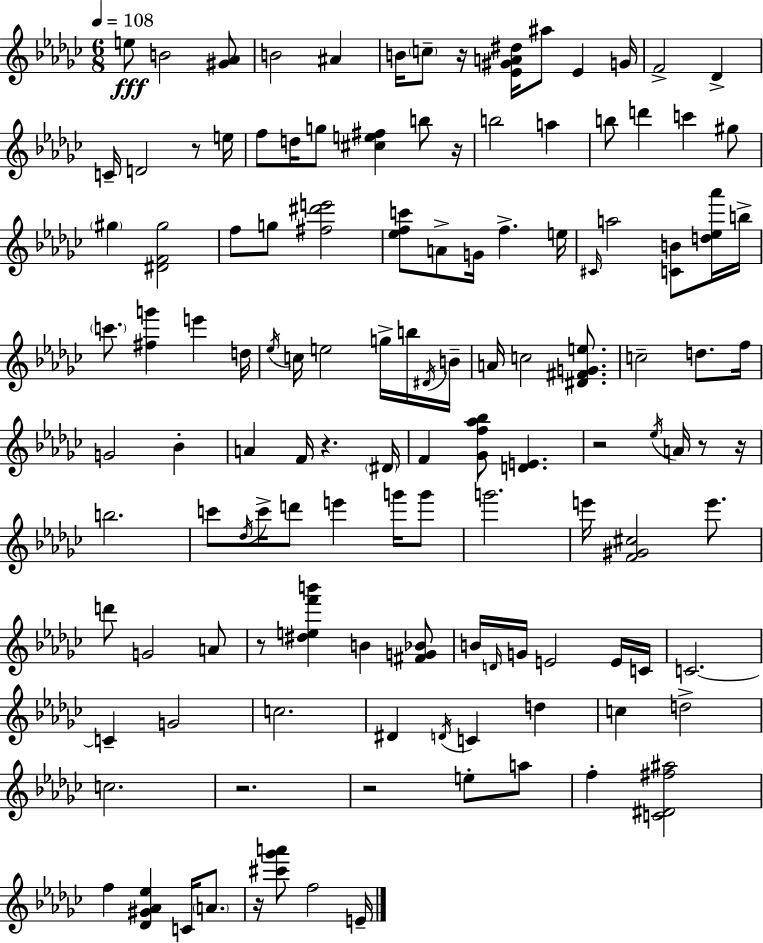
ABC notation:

X:1
T:
M:6/8
L:1/8
Q:1/4=108
K:Ebm
!fff!=e =B4 [^GA] | =B4 ^A2 | =B/2 !tenuto!=c z/2 [E^G=A^d]/2 ^a E2 =G/2 | !accent!F4 !accent!D2 |
!tenuto!=C/2 =D4 z =e/2 | f =d/2 =g [^c=e^f]2 =b z/2 | =b4 =a2 | =b =d'2 =c'2 ^g |
^g2 [^DF^g]4 | f =g [^f^d'=e']4 | [ef=c'] !accent!=A =G/2 !accent!f3 =e/2 | {^C/2} =a4 [=C=B] [=de_a']/2 !accent!=b/2 |
=c'3/2 [^f=g']2 =e'2 =d/2 | {/e/2} =c/2 =e4 !accent!=g/2 =b/2 {/^D/2} !tenuto!=B/2 | =A/2 =c4 [^D^F=G=e]3/2 | !tenuto!=c4 =d3/2 f/2 |
=G4 .B2 | =A2 F/2 z3 ^D/2 | F2 [Gfab] [=D=E]3 | z4 {/e/2} =A/2 z z/2 |
=b6 | =c' {/d/2} !accent!=c'/2 =d' =e'2 =g'/2 =g' | =g'6 | =e'/2 [F^G^c]4 =e'3/2 |
=d' =G4 =A | z [^d=ef'=b']2 =B2 [^F=G_B] | =B/2 {=D/2} =G/2 =E4 =E/2 =C/2 | =C6- |
!tenuto!=C2 =G4 | =c6 | ^D2 {/=D/2} =C2 =d2 | =c2 !accent!=d4 |
=c6 | z6 | z4 .=e =a | .f2 [=C^D^f^a]4 |
f2 [D^GAe]2 =C/2 =A3/2 | z/2 [^c'g'=a'] f4 !tenuto!=E/2 |]